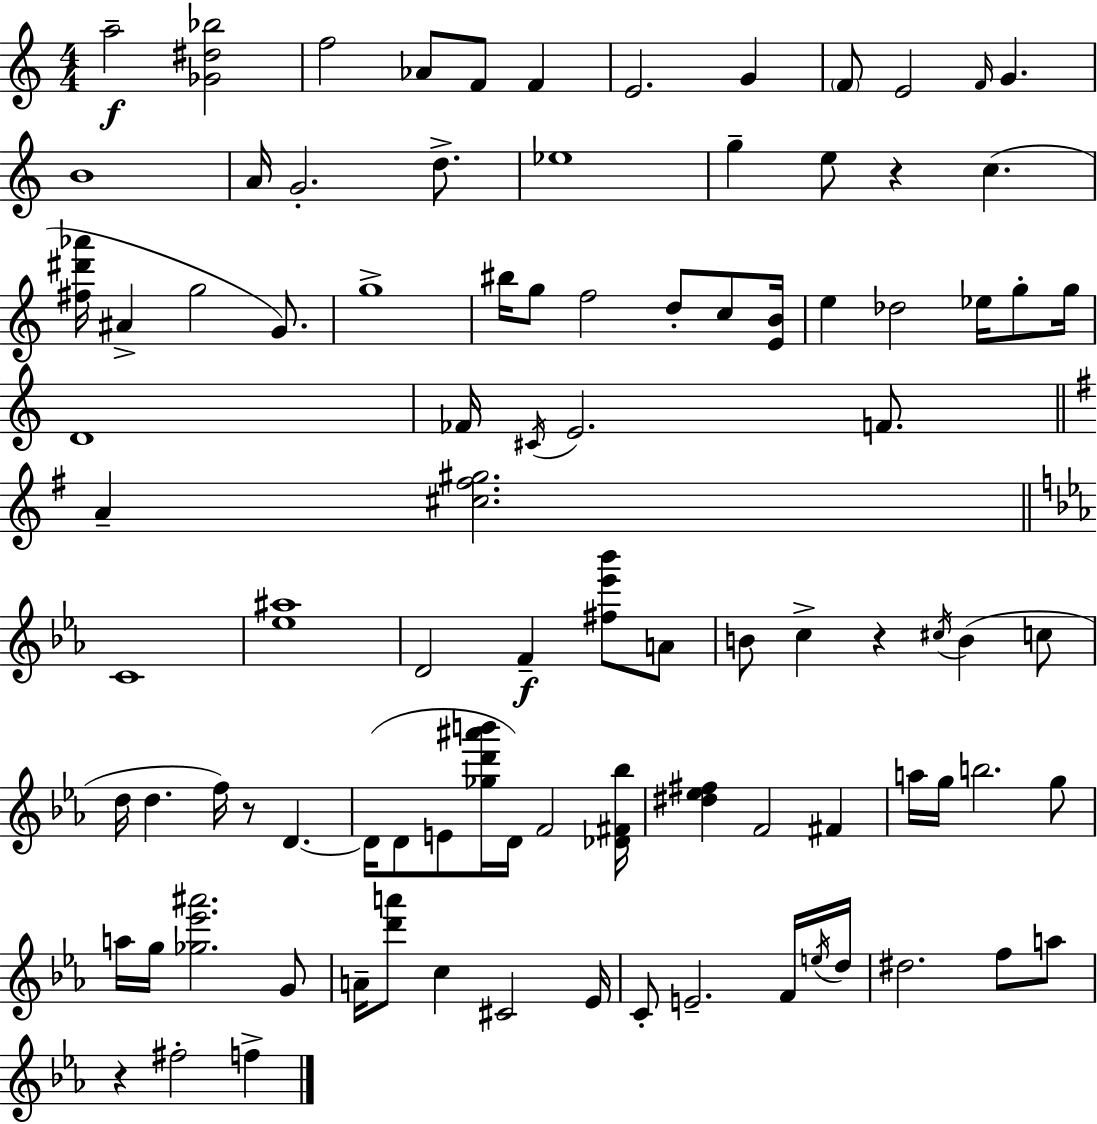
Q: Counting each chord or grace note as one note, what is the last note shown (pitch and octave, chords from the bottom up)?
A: F5